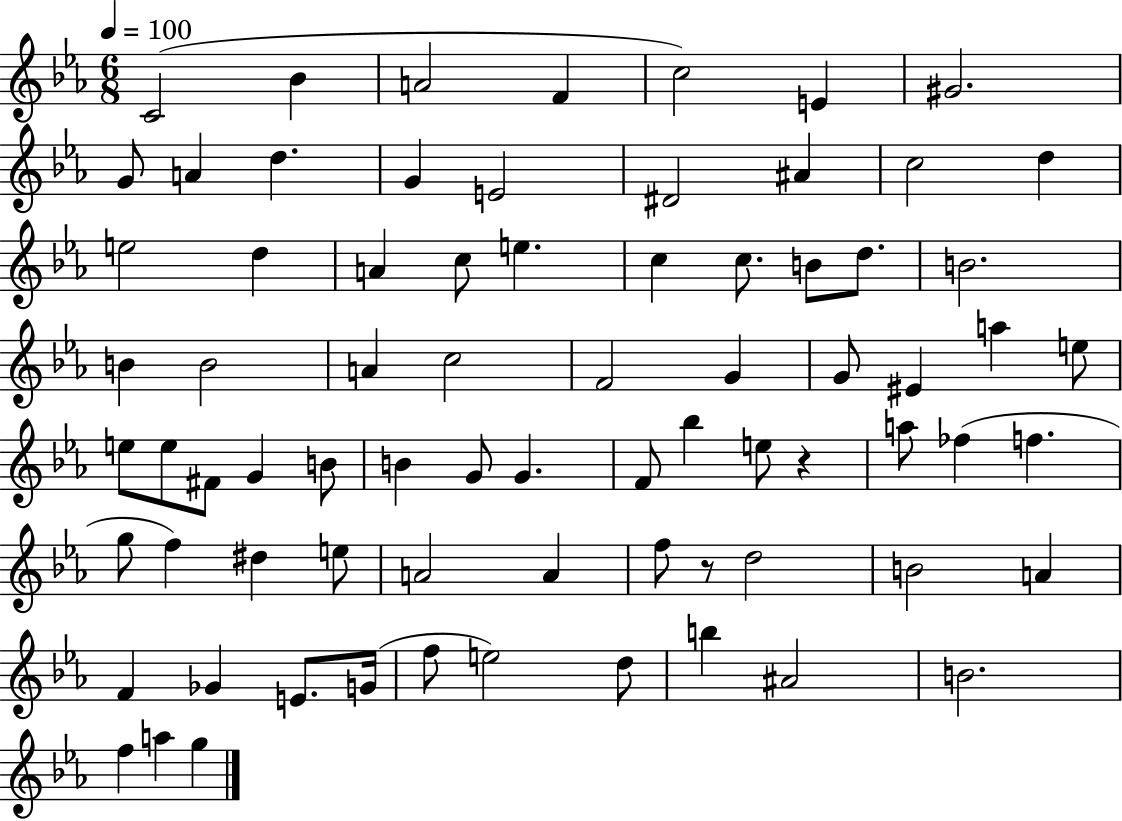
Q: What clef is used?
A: treble